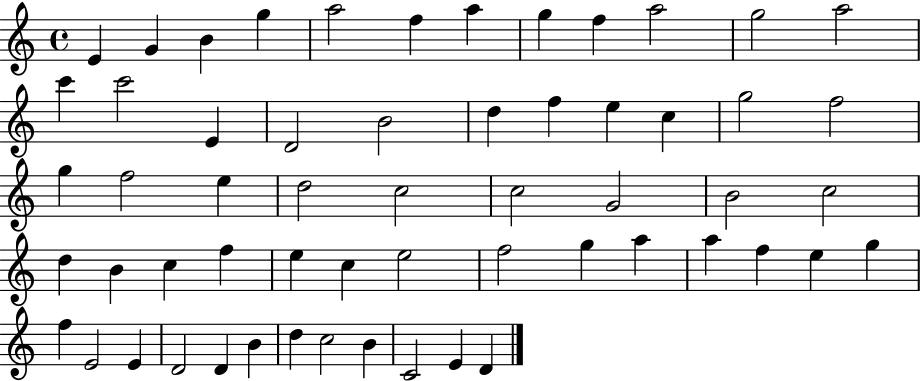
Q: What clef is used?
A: treble